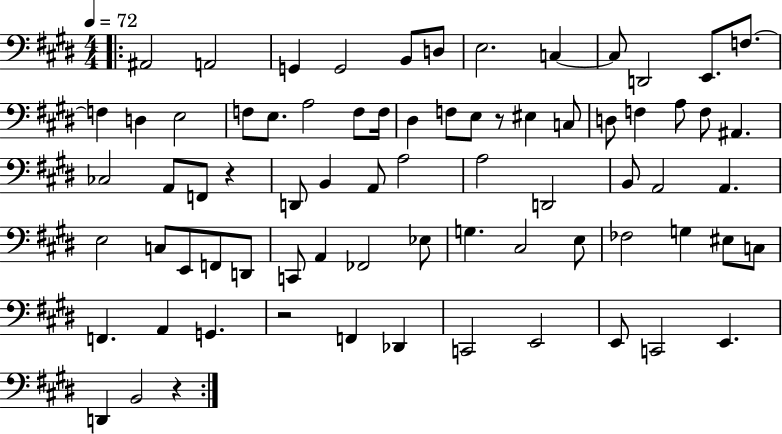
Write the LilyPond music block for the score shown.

{
  \clef bass
  \numericTimeSignature
  \time 4/4
  \key e \major
  \tempo 4 = 72
  \repeat volta 2 { \bar ".|:" ais,2 a,2 | g,4 g,2 b,8 d8 | e2. c4~ | c8 d,2 e,8. f8.~ | \break f4 d4 e2 | f8 e8. a2 f8 f16 | dis4 f8 e8 r8 eis4 c8 | d8 f4 a8 f8 ais,4. | \break ces2 a,8 f,8 r4 | d,8 b,4 a,8 a2 | a2 d,2 | b,8 a,2 a,4. | \break e2 c8 e,8 f,8 d,8 | c,8 a,4 fes,2 ees8 | g4. cis2 e8 | fes2 g4 eis8 c8 | \break f,4. a,4 g,4. | r2 f,4 des,4 | c,2 e,2 | e,8 c,2 e,4. | \break d,4 b,2 r4 | }
}